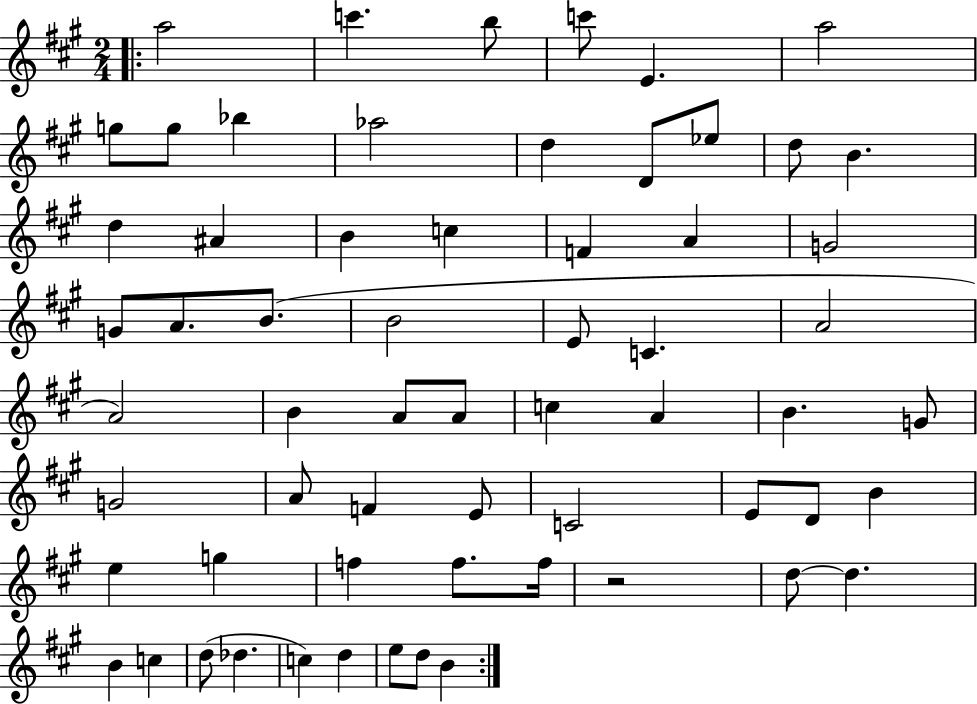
A5/h C6/q. B5/e C6/e E4/q. A5/h G5/e G5/e Bb5/q Ab5/h D5/q D4/e Eb5/e D5/e B4/q. D5/q A#4/q B4/q C5/q F4/q A4/q G4/h G4/e A4/e. B4/e. B4/h E4/e C4/q. A4/h A4/h B4/q A4/e A4/e C5/q A4/q B4/q. G4/e G4/h A4/e F4/q E4/e C4/h E4/e D4/e B4/q E5/q G5/q F5/q F5/e. F5/s R/h D5/e D5/q. B4/q C5/q D5/e Db5/q. C5/q D5/q E5/e D5/e B4/q